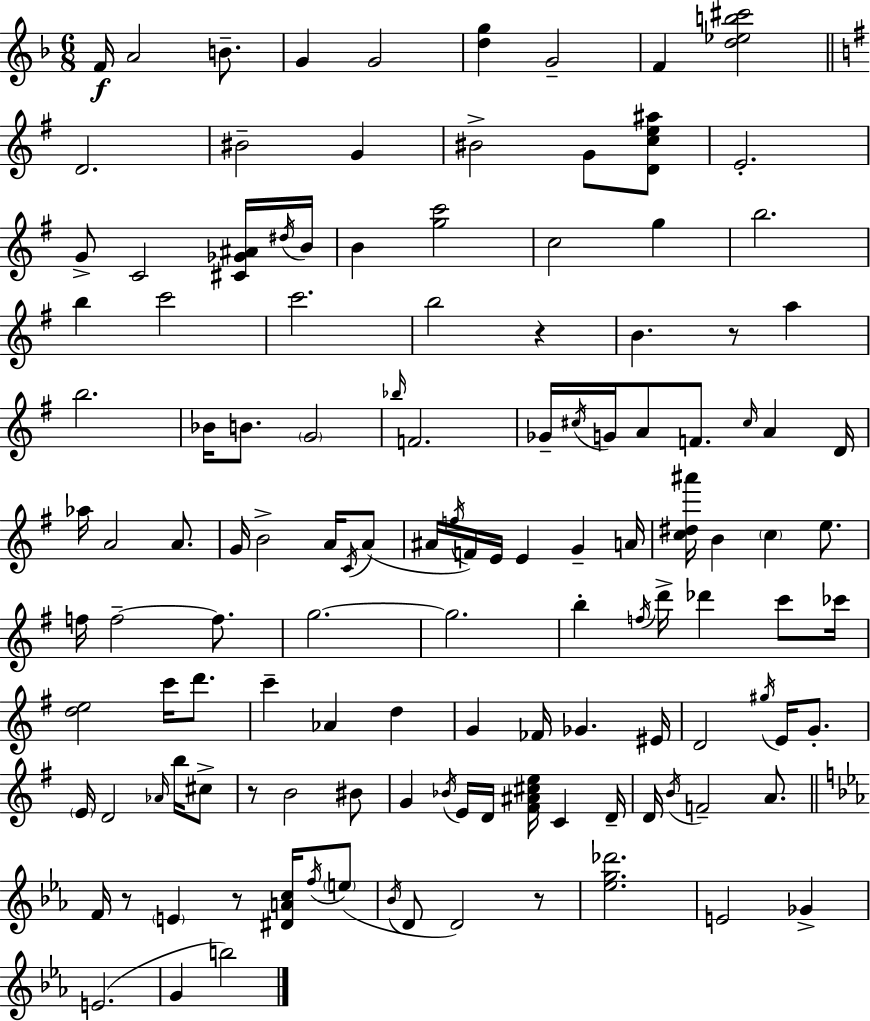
{
  \clef treble
  \numericTimeSignature
  \time 6/8
  \key d \minor
  f'16\f a'2 b'8.-- | g'4 g'2 | <d'' g''>4 g'2-- | f'4 <d'' ees'' b'' cis'''>2 | \break \bar "||" \break \key g \major d'2. | bis'2-- g'4 | bis'2-> g'8 <d' c'' e'' ais''>8 | e'2.-. | \break g'8-> c'2 <cis' ges' ais'>16 \acciaccatura { dis''16 } b'16 | b'4 <g'' c'''>2 | c''2 g''4 | b''2. | \break b''4 c'''2 | c'''2. | b''2 r4 | b'4. r8 a''4 | \break b''2. | bes'16 b'8. \parenthesize g'2 | \grace { bes''16 } f'2. | ges'16-- \acciaccatura { cis''16 } g'16 a'8 f'8. \grace { cis''16 } a'4 d'16 | \break aes''16 a'2 a'8. | g'16 b'2-> a'16 \acciaccatura { c'16 }( a'8 | ais'16 \acciaccatura { f''16 } f'16) e'16 e'4 g'4-- a'16 | <c'' dis'' ais'''>16 b'4 \parenthesize c''4 e''8. | \break f''16 f''2--~ f''8. | g''2.~ | g''2. | b''4-. \acciaccatura { f''16 } d'''16-> des'''4 c'''8 ces'''16 | \break <d'' e''>2 c'''16 d'''8. | c'''4-- aes'4 d''4 | g'4 fes'16 ges'4. eis'16 | d'2 \acciaccatura { gis''16 } e'16 g'8.-. | \break \parenthesize e'16 d'2 \grace { aes'16 } b''16 cis''8-> | r8 b'2 bis'8 | g'4 \acciaccatura { bes'16 } e'16 d'16 <fis' ais' cis'' e''>16 c'4 d'16-- | d'16 \acciaccatura { b'16 } f'2-- a'8. | \break \bar "||" \break \key c \minor f'16 r8 \parenthesize e'4 r8 <dis' a' c''>16 \acciaccatura { f''16 } \parenthesize e''8( | \acciaccatura { bes'16 } d'8 d'2) r8 | <ees'' g'' des'''>2. | e'2 ges'4-> | \break e'2.( | g'4 b''2) | \bar "|."
}